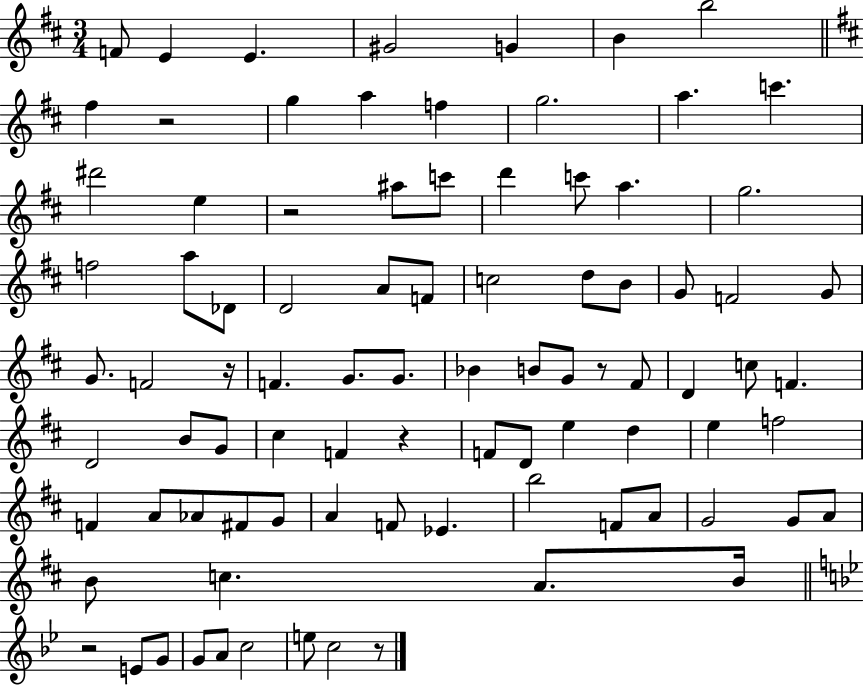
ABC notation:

X:1
T:
M:3/4
L:1/8
K:D
=F E2 E3 | ^G4 =G2 | B2 b4 ||
K:D
f2 z4 | g2 a2 =f2 | g6 | a3 =c'3 |
^d'4 e2 | z4 ^a =c' | d'2 =c' a3 | g6 |
=f4 a _D | D4 A =F | =c4 d B | G =F4 G |
G3/2 =F4 z/2 | =F3 G3/2 G3/2 | _B2 =B G z F | D2 =c =F3 |
D4 B G | c2 =F2 z2 | =F D e2 d2 | e2 =f4 |
=F2 A _A ^F G | A2 =F _E3 | b4 =F A | G4 G A |
B =c3 A3/2 B/2 ||
K:Bb
z4 =E G | G A c4 | =e c4 z |]